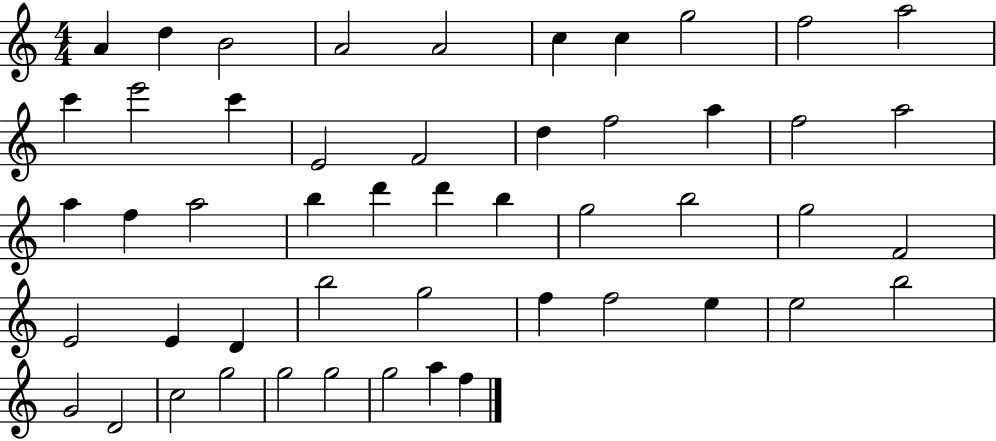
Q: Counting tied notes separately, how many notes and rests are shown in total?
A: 50